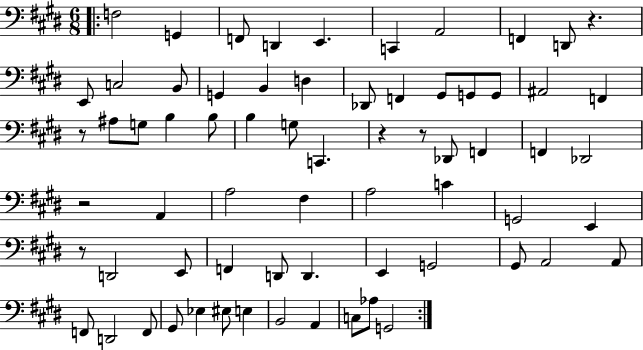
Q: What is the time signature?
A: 6/8